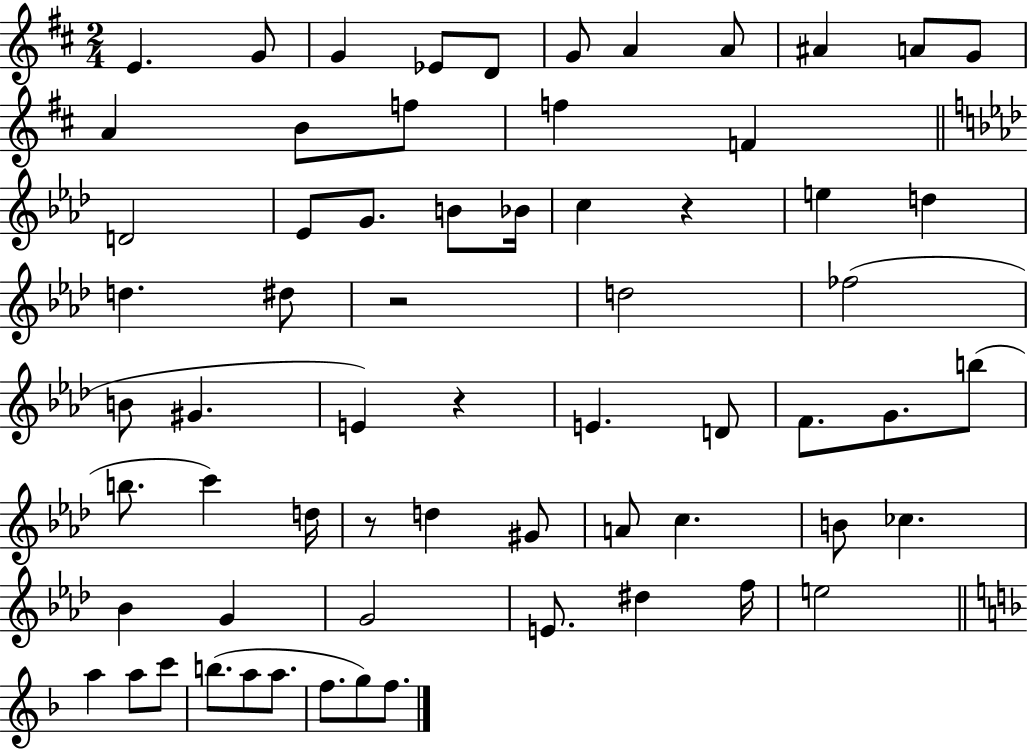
{
  \clef treble
  \numericTimeSignature
  \time 2/4
  \key d \major
  e'4. g'8 | g'4 ees'8 d'8 | g'8 a'4 a'8 | ais'4 a'8 g'8 | \break a'4 b'8 f''8 | f''4 f'4 | \bar "||" \break \key aes \major d'2 | ees'8 g'8. b'8 bes'16 | c''4 r4 | e''4 d''4 | \break d''4. dis''8 | r2 | d''2 | fes''2( | \break b'8 gis'4. | e'4) r4 | e'4. d'8 | f'8. g'8. b''8( | \break b''8. c'''4) d''16 | r8 d''4 gis'8 | a'8 c''4. | b'8 ces''4. | \break bes'4 g'4 | g'2 | e'8. dis''4 f''16 | e''2 | \break \bar "||" \break \key f \major a''4 a''8 c'''8 | b''8.( a''8 a''8. | f''8. g''8) f''8. | \bar "|."
}